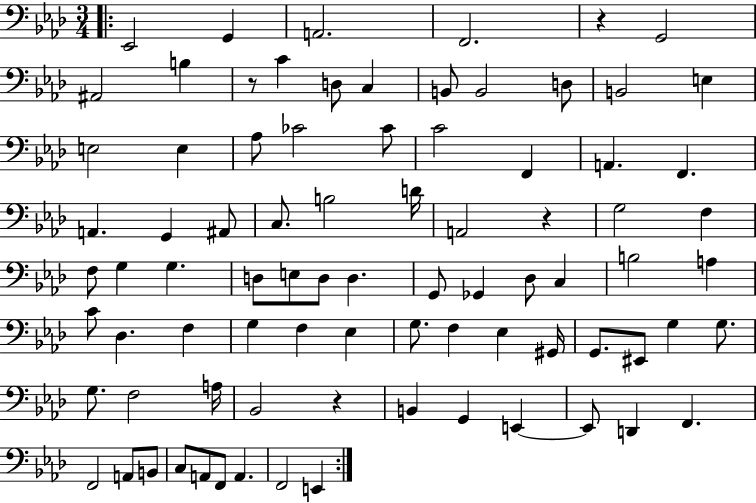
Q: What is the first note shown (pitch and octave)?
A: Eb2